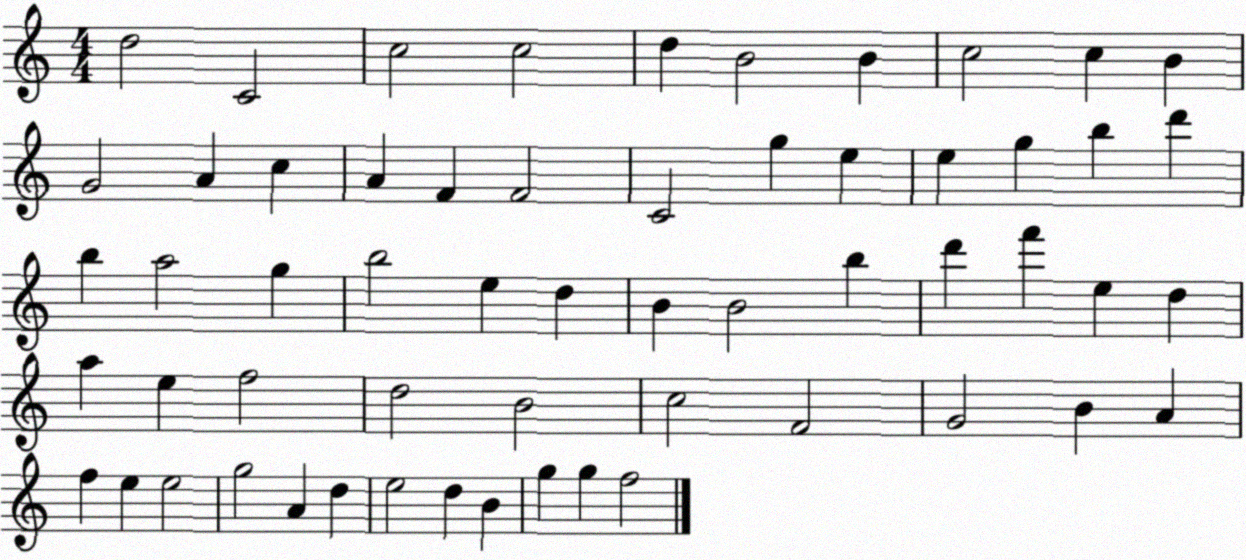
X:1
T:
M:4/4
L:1/8
K:C
d4 C4 | c4 c4 | d2 B4 B2 | c4 c2 B2 |
G4 A2 c2 | A2 F2 F4 | C4 g2 e2 | e2 g2 b2 d'2 |
b2 a4 g2 | b4 e2 d2 | B2 B4 b2 | d'2 f'2 e2 d2 |
a2 e2 f4 | d4 B4 | c4 F4 | G4 B2 A2 |
f2 e2 e4 | g4 A2 d2 | e4 d2 B2 | g2 g2 f4 |]